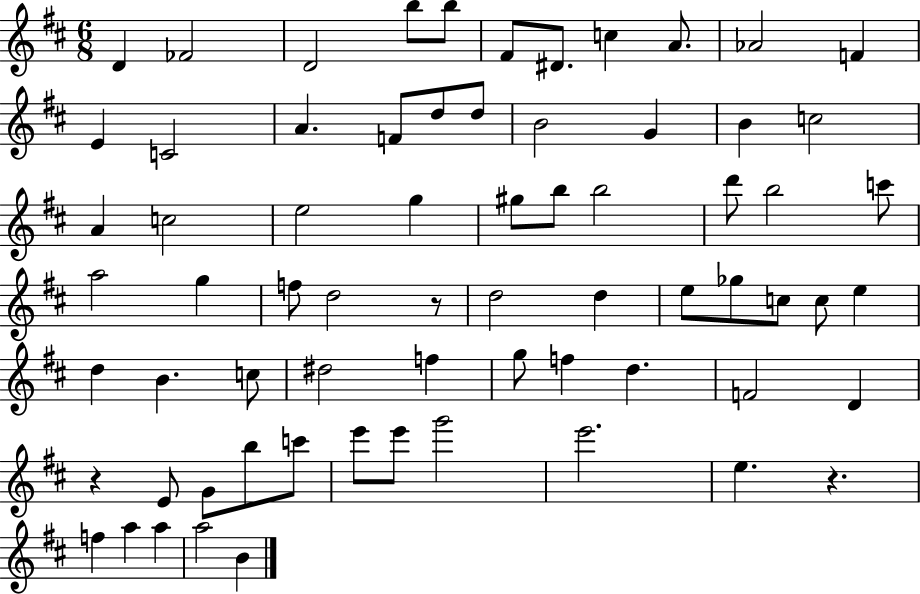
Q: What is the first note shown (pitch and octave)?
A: D4